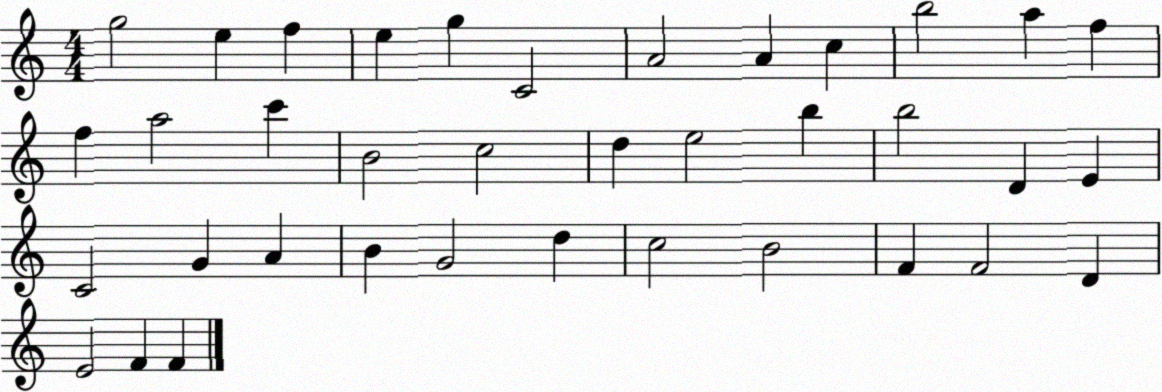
X:1
T:
M:4/4
L:1/8
K:C
g4 e2 f2 | e2 g2 C4 | A4 A2 c2 | b4 a2 f2 |
f2 a4 c'2 | B4 c4 | d2 e4 b2 | b4 D2 E2 |
C4 G2 A2 | B2 G4 d2 | c4 B4 | F2 F4 D2 |
E4 F2 F2 |]